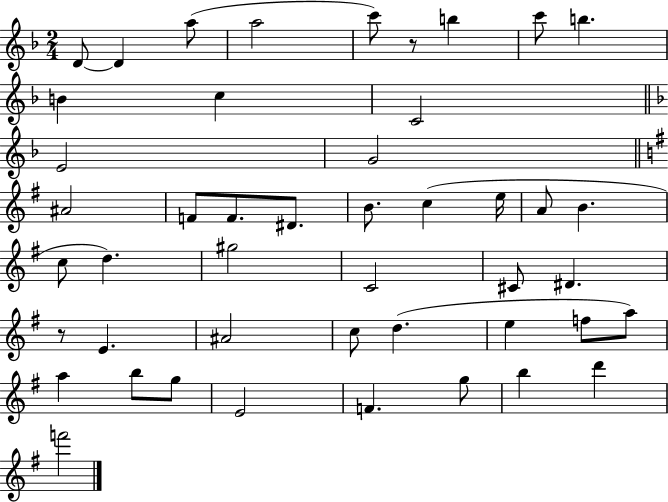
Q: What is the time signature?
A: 2/4